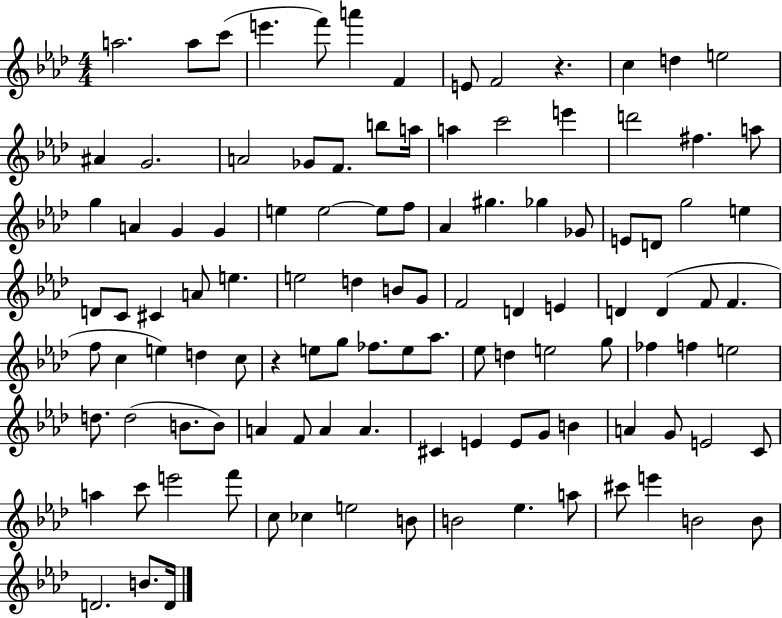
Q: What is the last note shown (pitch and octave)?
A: D4